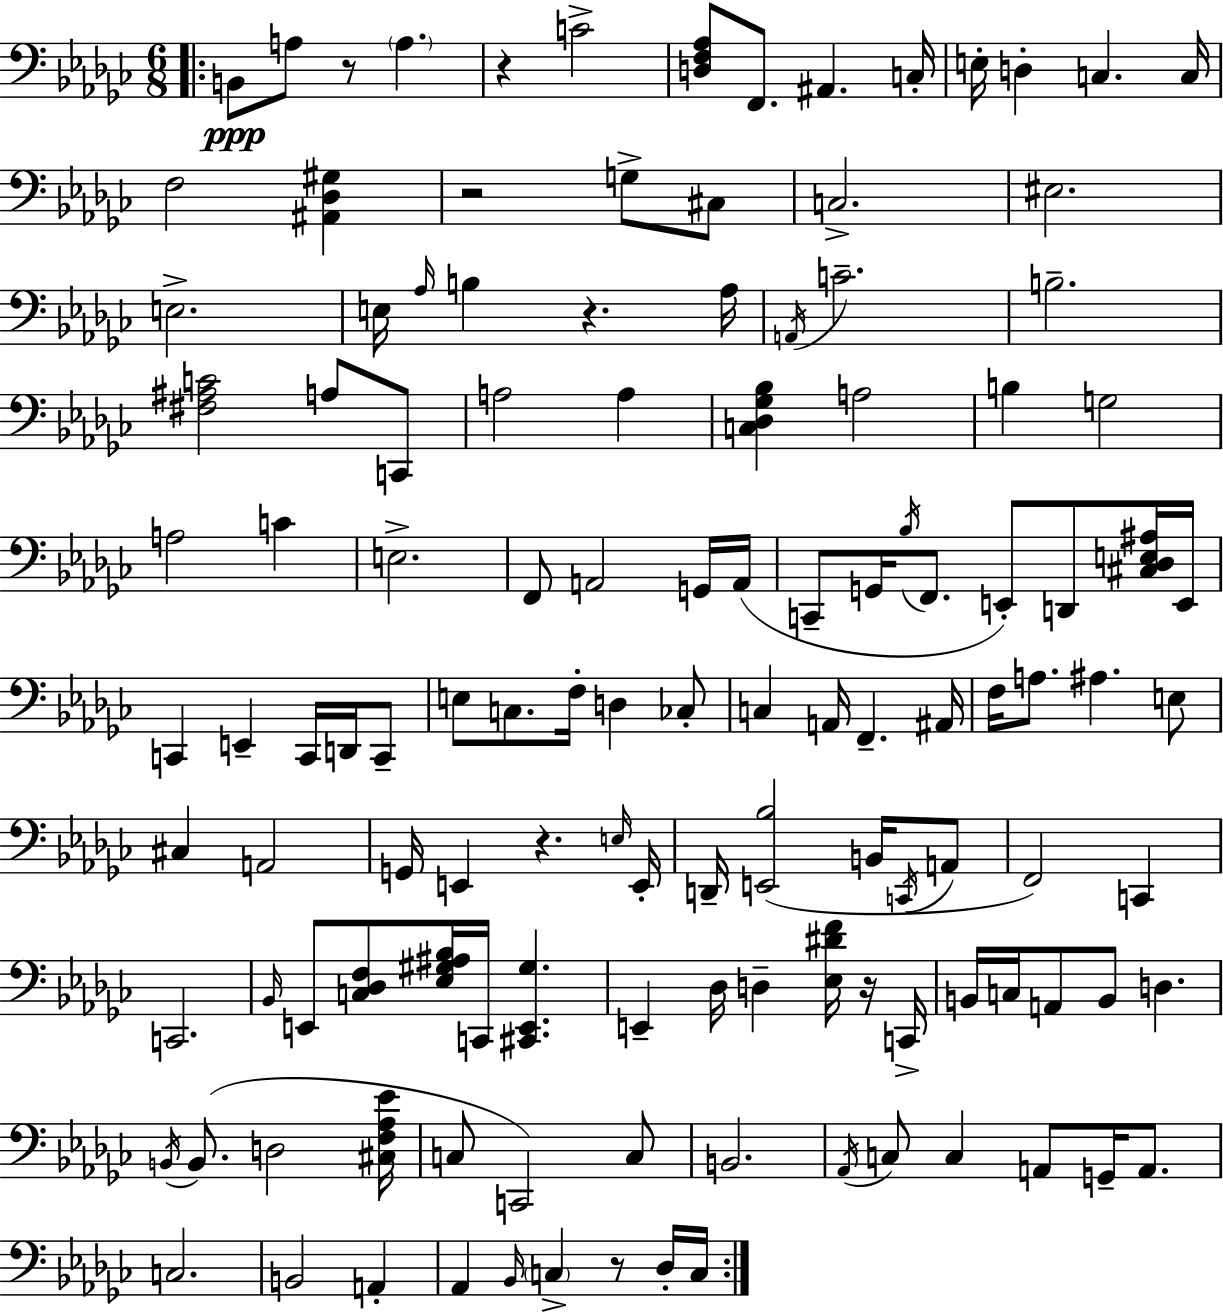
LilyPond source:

{
  \clef bass
  \numericTimeSignature
  \time 6/8
  \key ees \minor
  \repeat volta 2 { \bar ".|:" b,8\ppp a8 r8 \parenthesize a4. | r4 c'2-> | <d f aes>8 f,8. ais,4. c16-. | e16-. d4-. c4. c16 | \break f2 <ais, des gis>4 | r2 g8-> cis8 | c2.-> | eis2. | \break e2.-> | e16 \grace { aes16 } b4 r4. aes16 | \acciaccatura { a,16 } c'2.-- | b2.-- | \break <fis ais c'>2 a8 c,8 | a2 a4 | <c des ges bes>4 a2 | b4 g2 | \break a2 c'4 | e2.-> | f,8 a,2 g,16 a,16( | c,8-- g,16 \acciaccatura { bes16 } f,8. e,8-.) d,8 <cis des e ais>16 e,16 | \break c,4 e,4-- c,16 d,16 c,8-- | e8 c8. f16-. d4 ces8-. | c4 a,16 f,4.-- ais,16 | f16 a8. ais4. e8 | \break cis4 a,2 | g,16 e,4 r4. \grace { e16 } e,16-. | d,16-- <e, bes>2( b,16 \acciaccatura { c,16 } a,8 | f,2) c,4 | \break c,2. | \grace { bes,16 } e,8 <c des f>8 <ees gis ais bes>16 c,16 <cis, e, gis>4. | e,4-- des16 d4-- <ees dis' f'>16 r16 c,16-> | b,16 c16 a,8 b,8 d4. | \break \acciaccatura { b,16 }( b,8. d2 <cis f aes ees'>16 | c8 c,2) c8 | b,2. | \acciaccatura { aes,16 } c8 c4 a,8 g,16-- a,8. | \break c2. | b,2 a,4-. | aes,4 \grace { bes,16 } \parenthesize c4-> r8 des16-. c16 | }
}